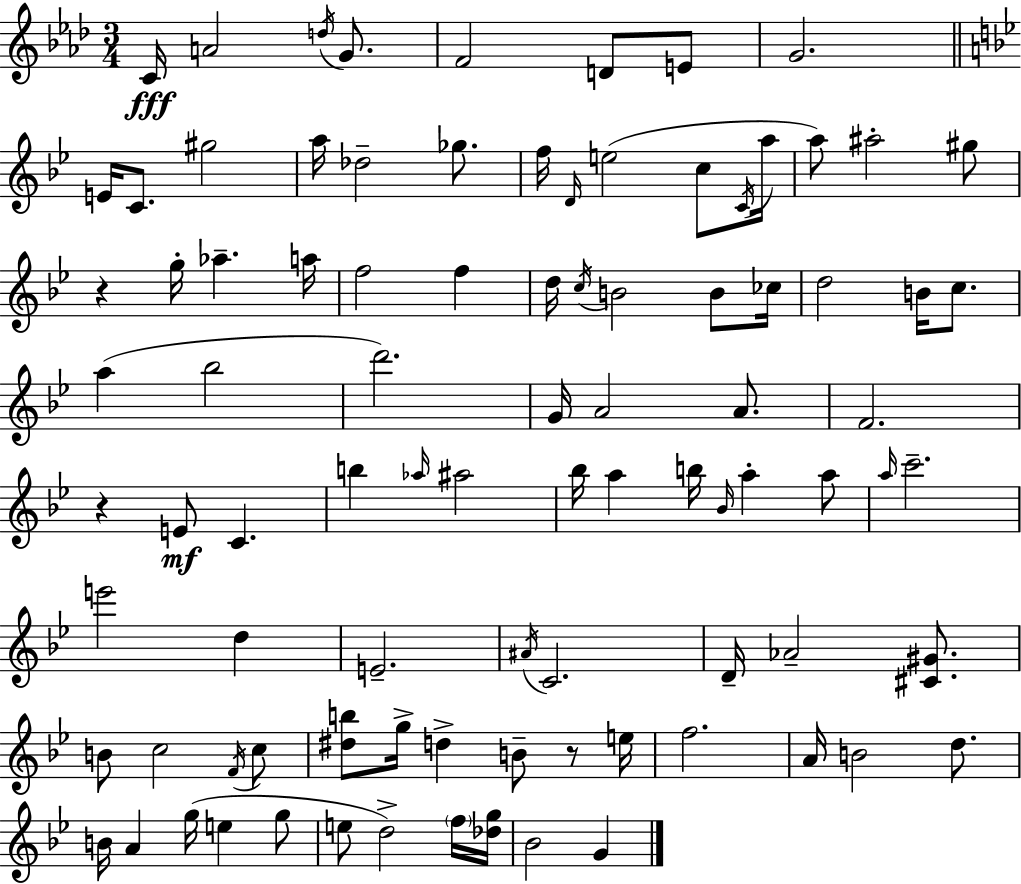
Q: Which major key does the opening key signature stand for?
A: Ab major